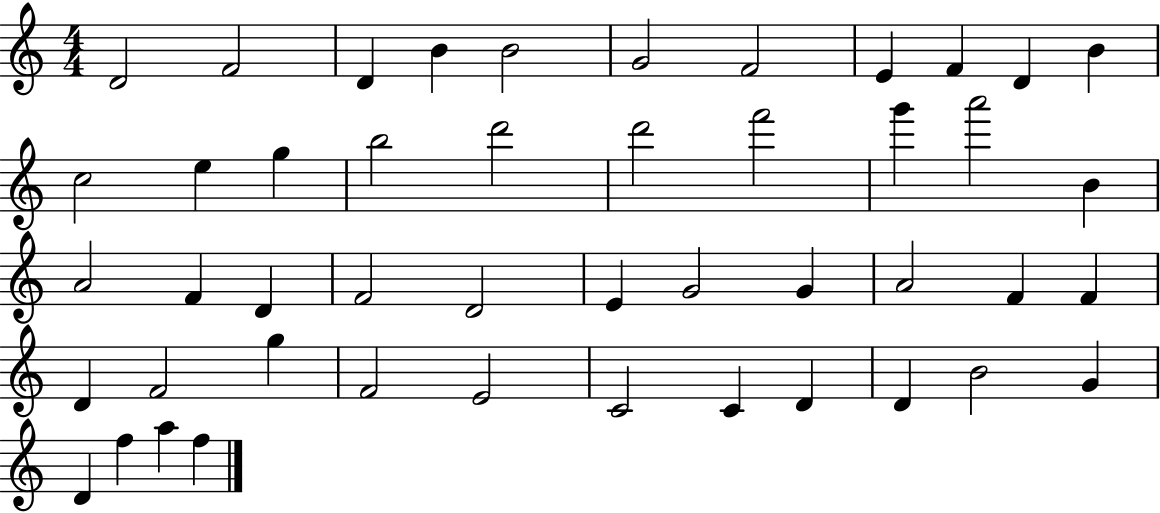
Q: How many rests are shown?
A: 0